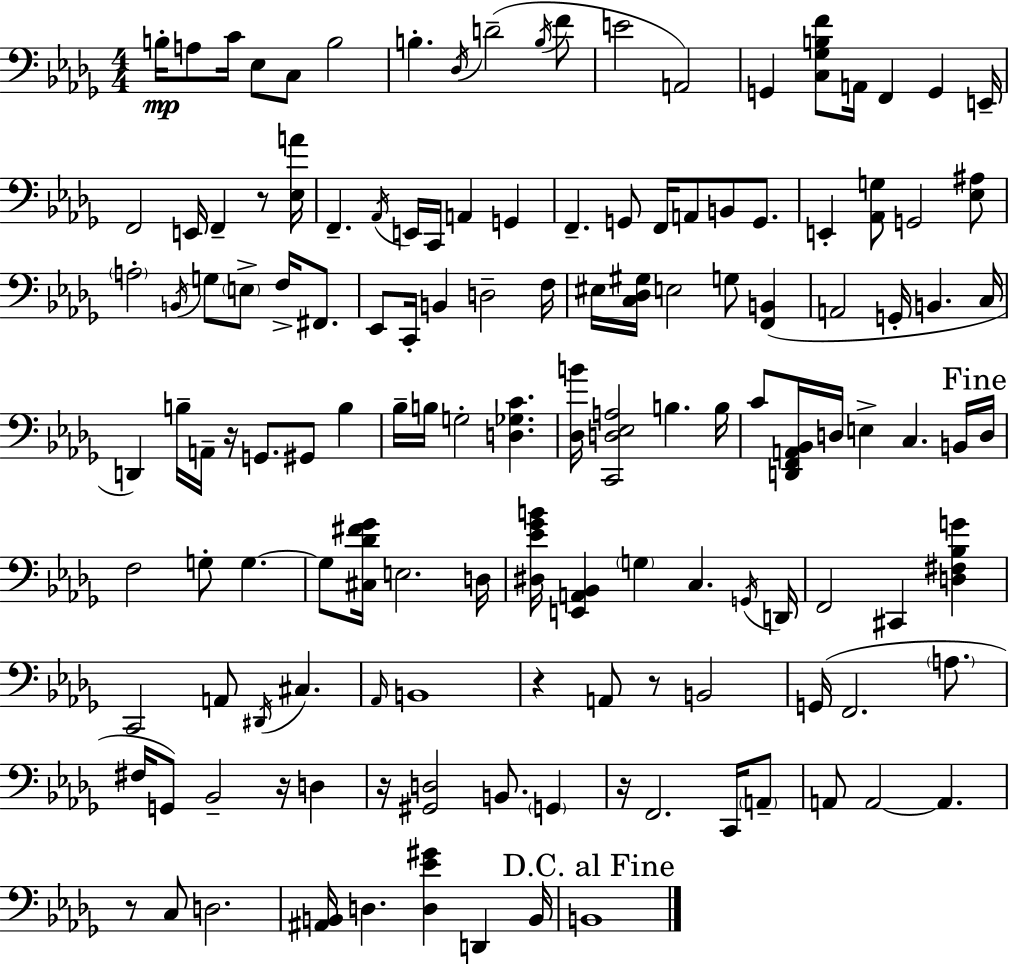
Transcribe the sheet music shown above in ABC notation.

X:1
T:
M:4/4
L:1/8
K:Bbm clef=bass
!mp!.=B,/2 =A, C/2 E, C, =B,4 | .=B,3 {/D,/2} (!tenuto!=D4 {/=B,/2} F | =E4 =A,,4) | =G,,2 [C,_G,=B,F] =A,,/2 F,,2 =G,,2 !tenuto!=E,,/2 |
F,,4 =E,,/2 !tenuto!F,,2 z [_E,=A]/2 | !tenuto!F,,3 {/A,,/2} =E,,/2 C,,/2 =A,,2 =G,,2 | !tenuto!F,,3 =G,, F,,/2 =A,, =B,, =G,,3/2 | .=E,,2 [A,,=G,] =G,,4 [_E,^A,] |
.=A,4 {/=B,,/2} =G, !accent!=E, !accent!F,/2 ^F,,3/2 | E,, .C,,/2 =B,,2 !tenuto!=D,4 F,/2 | ^E,/2 [C,D,^G,]/2 =E,4 =G, ([F,,=B,,]2 | =A,,4 .=G,,/2 =B,,3 C,/2 |
=D,,2) !tenuto!=B,/2 !tenuto!=A,,/2 z/2 =G,,3/2 ^G,, =B,2 | !tenuto!B,/2 =B,/2 .=G,4 [=D,_G,C]3 | [D,=B]/2 [C,,=D,E,=A,]4 =B,3 =B,/2 | C [=D,,F,,=A,,B,,]/2 =D,/2 !accent!=E,2 C,3 =B,,/2 =D,/2 "^Fine"|
F,4 .=G, =G,3- | =G, [^C,D^F_G]/2 =E,6 =D,/2 | [^D,EG=B]/2 [=E,,=A,,_B,,]2 =G,2 C,3 {/=G,,/2} =D,,/2 | F,,4 ^C,,2 [=D,^F,B,=G]2 |
C,,4 =A,, {/^D,,/2} ^C,3 | {A,,/2} =B,,8 | z2 =A,, z =B,,4 | (=G,,/2 F,,6 =A,3/2 |
^F,/2 =G,,) !tenuto!B,,4 z/2 =D,2 | z/2 [^G,,=D,]4 =B,,3/2 =G,,2 | z/2 F,,6 C,,/2 !tenuto!=A,, | =A,, =A,,4- =A,,3 |
z C, =D,6 | [^A,,=B,,]/2 =D,3 [=D,E^G]2 =D,,2 =B,,/2 | =B,,8 "^D.C. al Fine"|]